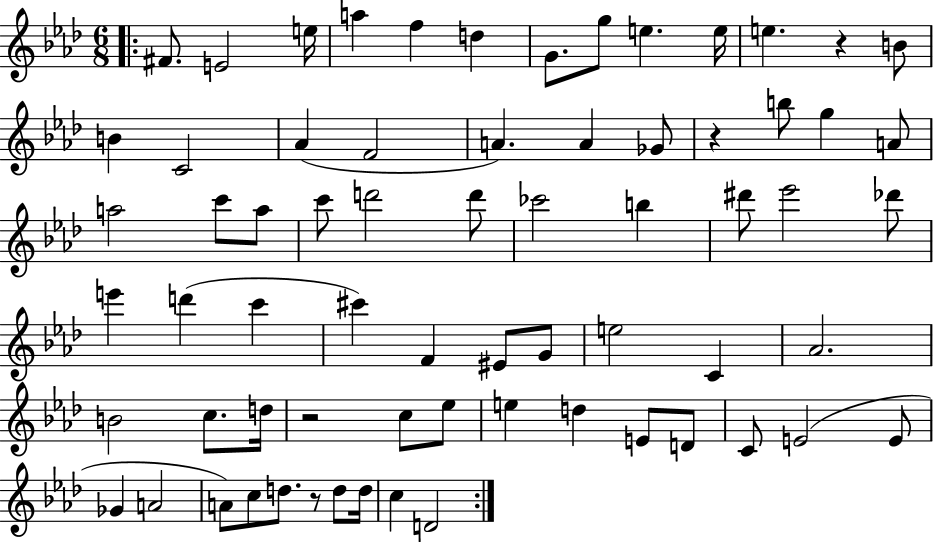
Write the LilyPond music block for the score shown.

{
  \clef treble
  \numericTimeSignature
  \time 6/8
  \key aes \major
  \repeat volta 2 { \bar ".|:" fis'8. e'2 e''16 | a''4 f''4 d''4 | g'8. g''8 e''4. e''16 | e''4. r4 b'8 | \break b'4 c'2 | aes'4( f'2 | a'4.) a'4 ges'8 | r4 b''8 g''4 a'8 | \break a''2 c'''8 a''8 | c'''8 d'''2 d'''8 | ces'''2 b''4 | dis'''8 ees'''2 des'''8 | \break e'''4 d'''4( c'''4 | cis'''4) f'4 eis'8 g'8 | e''2 c'4 | aes'2. | \break b'2 c''8. d''16 | r2 c''8 ees''8 | e''4 d''4 e'8 d'8 | c'8 e'2( e'8 | \break ges'4 a'2 | a'8) c''8 d''8. r8 d''8 d''16 | c''4 d'2 | }
}